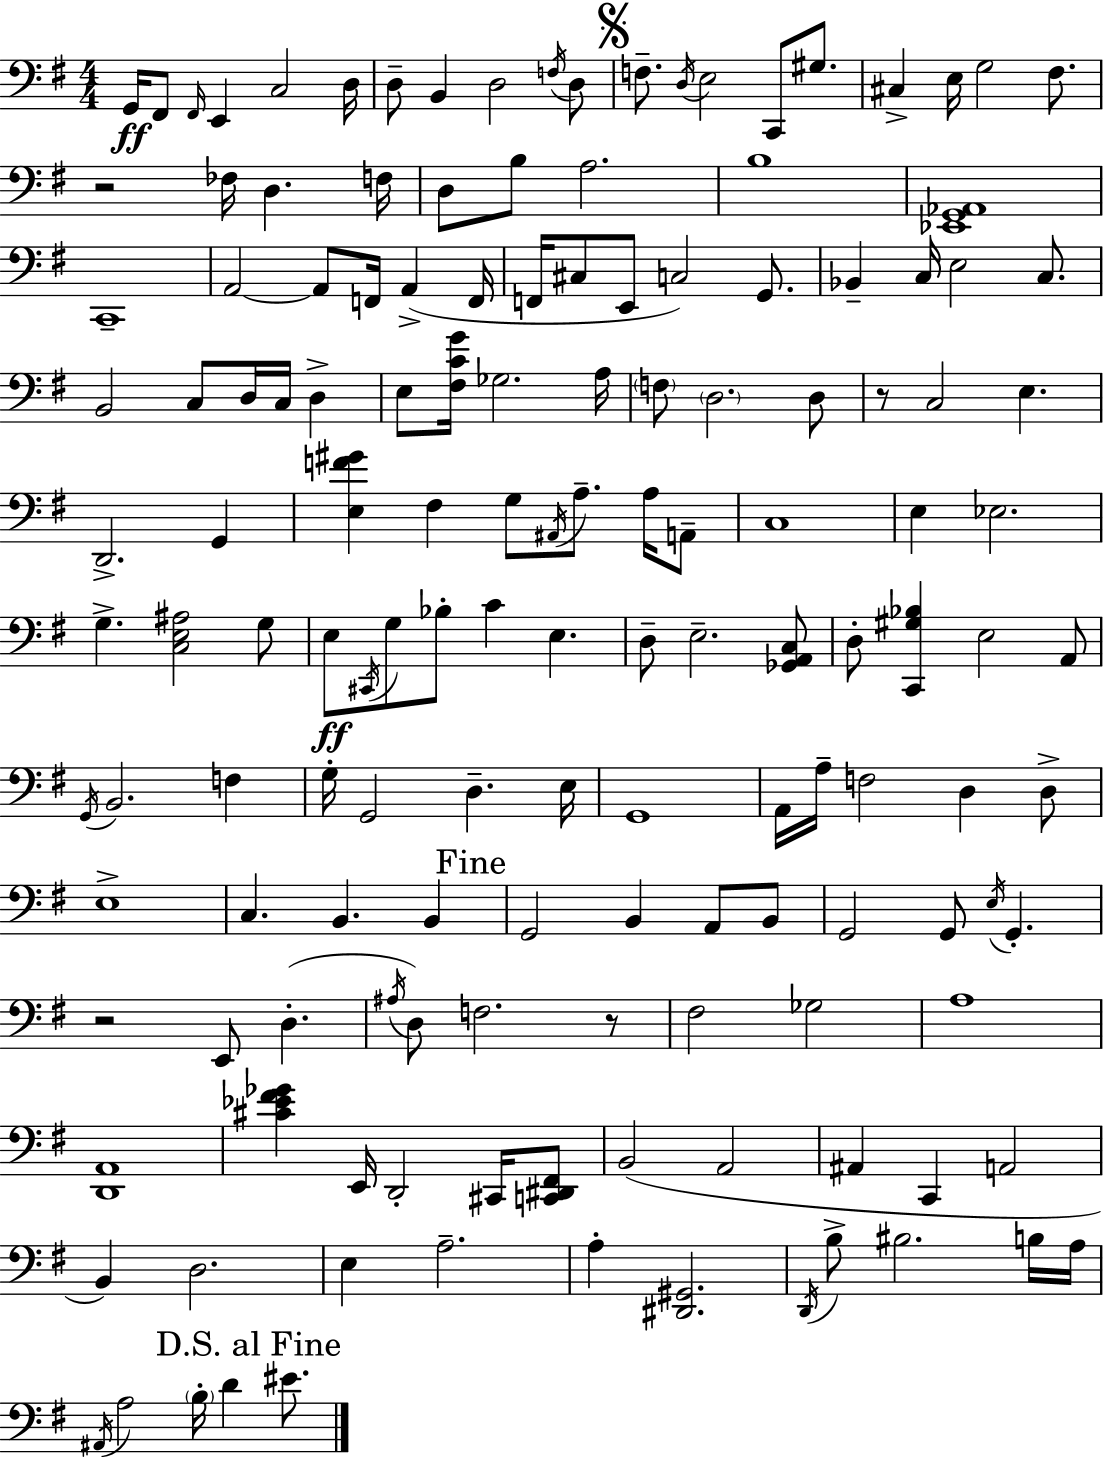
X:1
T:
M:4/4
L:1/8
K:G clef=bass
!ff!G,,/2 F,, {F,,/2} E,,2 C,4 D,/2 | !tenuto!D, B,,2 D,4 {/=F,/2} D, !segno!| !tenuto!=F,3/2 {/D,/2} E,4 C,, ^G,3/2 | !accent!^C,2 E,/2 G,4 F,3/2 |
z4 _F,/2 D,3 =F,/2 | D, B, A,6 | B,8 | [_E,,G,,_A,,]8 |
!tenuto!C,,8 | A,,4- A,, =F,,/2 (!accent!A,,2 =F,,/2 | =F,,/2 ^C, E,, =C,4) G,,3/2 | !tenuto!_B,,2 C,/2 E,4 C,3/2 |
B,,4 C, D,/2 C,/2 !accent!D,2 | E, [F,CG]/2 _G,6 A,/2 | =F, D,6 D, | z C,4 E,3 |
!accent!D,,6 G,,2 | [E,=F^G]2 ^F,2 =G, {/^A,,/2} !tenuto!=A,3/2 =A,/2 !tenuto!=A,, | C,8 | E,2 _E,6 |
!accent!G,3 [C,E,^A,]4 G, | !ff!E, {/^C,,/2} G, ._B, =C2 E,3 | !tenuto!D, !tenuto!E,6 [_G,,A,,C,] | .D, [C,,^G,_B,]2 E,4 A,, |
{/G,,/2} B,,6 =F,2 | .G,/2 G,,4 !tenuto!D,3 E,/2 | G,,8 | A,,/2 !tenuto!A,/2 =F,4 D,2 !accent!D, |
!accent!E,8 | C,3 B,,3 B,,2 "^Fine"| G,,4 B,,2 A,, B,, | G,,4 G,, {/E,/2} .G,,3 |
z4 E,, (.D,3 | {/^A,/2} D,) =F,6 z | F,4 _G,4 | A,8 |
[D,,A,,]8 | [^C_EF_G]2 =E,,/2 .D,,4 ^C,,/2 [=C,,^D,,F,,] | (B,,4 A,,4 | ^A,,2 C,,2 =A,,4 |
B,,2) D,6 | E,2 !tenuto!A,6 | .A,2 [^D,,^G,,]6 | {/D,,/2} !accent!B, ^B,6 =B,/2 A,/2 |
{/^A,,/2} =A,4 .B,/2 D2 ^E3/2 "^D.S. al Fine"|]